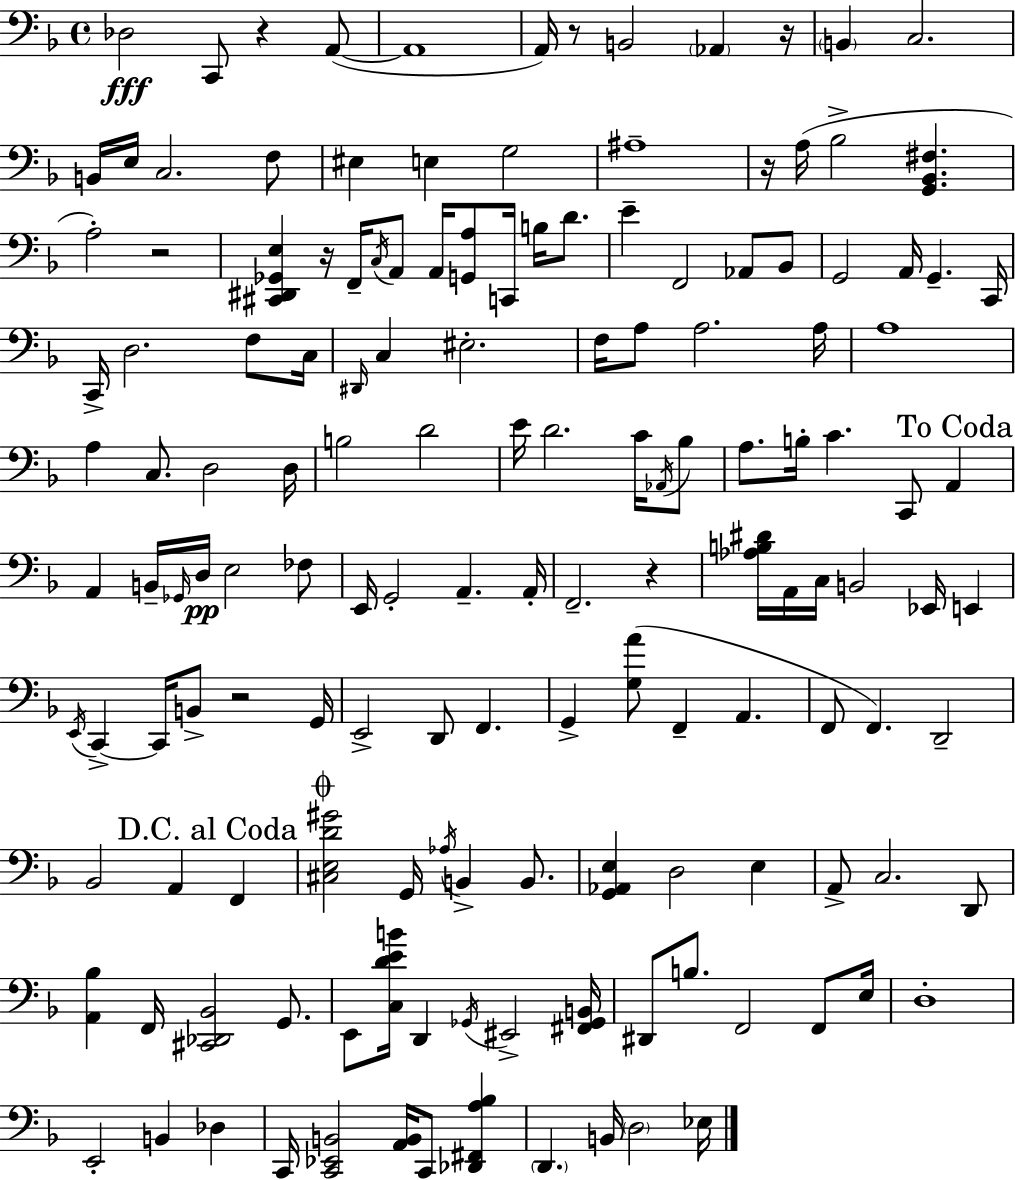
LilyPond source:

{
  \clef bass
  \time 4/4
  \defaultTimeSignature
  \key d \minor
  des2\fff c,8 r4 a,8~( | a,1 | a,16) r8 b,2 \parenthesize aes,4 r16 | \parenthesize b,4 c2. | \break b,16 e16 c2. f8 | eis4 e4 g2 | ais1-- | r16 a16( bes2-> <g, bes, fis>4. | \break a2-.) r2 | <cis, dis, ges, e>4 r16 f,16-- \acciaccatura { c16 } a,8 a,16 <g, a>8 c,16 b16 d'8. | e'4-- f,2 aes,8 bes,8 | g,2 a,16 g,4.-- c,16 | \break c,16-> d2. f8 c16 | \grace { dis,16 } c4 eis2.-. | f16 a8 a2. a16 | a1 | \break a4 c8. d2 d16 | b2 d'2 | e'16 d'2. c'16 \acciaccatura { aes,16 } bes8 | a8. b16-. c'4. c,8 a,4 | \break \once \override Score.RehearsalMark.break-visibility = #begin-of-line-invisible \once \override Score.RehearsalMark.self-alignment-X = #RIGHT \mark "To Coda" a,4 b,16-- \grace { ges,16 }\pp d16 e2 fes8 | e,16 g,2-. a,4.-- a,16-. | f,2.-- r4 | <aes b dis'>16 a,16 c16 b,2 ees,16 e,4 | \break \acciaccatura { e,16 } c,4->~ c,16 b,8-> r2 g,16 | e,2-> d,8 f,4. | g,4-> <g a'>8( f,4-- a,4. | f,8 f,4.) d,2-- | \break bes,2 a,4 f,4 | \once \override Score.RehearsalMark.break-visibility = #begin-of-line-invisible \once \override Score.RehearsalMark.self-alignment-X = #RIGHT \mark "D.C. al Coda" <>^\markup { \musicglyph "scripts.coda" } <cis e d' gis'>2 g,16 \acciaccatura { aes16 } b,4-> b,8. | <g, aes, e>4 d2 e4 | a,8-> c2. d,8 | \break <a, bes>4 f,16 <cis, des, bes,>2 g,8. | e,8 <c d' e' b'>16 d,4 \acciaccatura { ges,16 } eis,2-> <fis, ges, b,>16 | dis,8 b8. f,2 f,8 e16 | d1-. | \break e,2-. b,4 des4 | c,16 <c, ees, b,>2 <a, b,>16 c,8 <des, fis, a bes>4 | \parenthesize d,4. b,16 \parenthesize d2 ees16 | \bar "|."
}